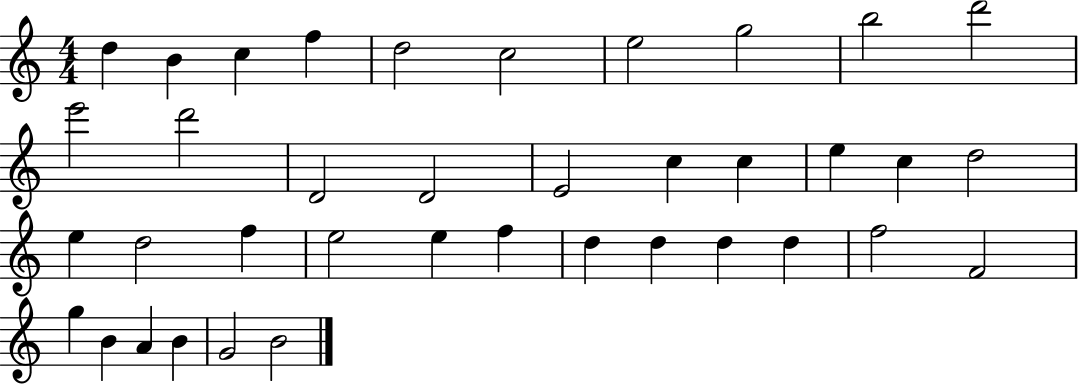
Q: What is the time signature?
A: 4/4